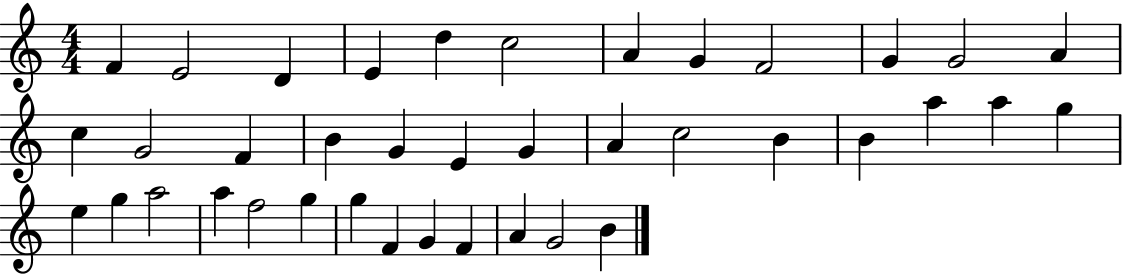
{
  \clef treble
  \numericTimeSignature
  \time 4/4
  \key c \major
  f'4 e'2 d'4 | e'4 d''4 c''2 | a'4 g'4 f'2 | g'4 g'2 a'4 | \break c''4 g'2 f'4 | b'4 g'4 e'4 g'4 | a'4 c''2 b'4 | b'4 a''4 a''4 g''4 | \break e''4 g''4 a''2 | a''4 f''2 g''4 | g''4 f'4 g'4 f'4 | a'4 g'2 b'4 | \break \bar "|."
}